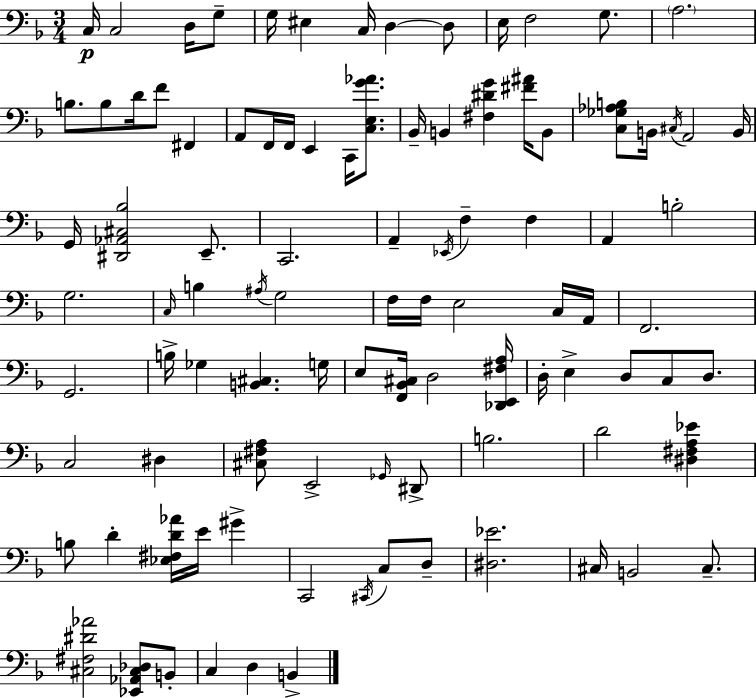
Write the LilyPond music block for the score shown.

{
  \clef bass
  \numericTimeSignature
  \time 3/4
  \key f \major
  c16\p c2 d16 g8-- | g16 eis4 c16 d4~ d8 | e16 f2 g8. | \parenthesize a2. | \break b8. b8 d'16 f'8 fis,4 | a,8 f,16 f,16 e,4 c,16 <c e g' aes'>8. | bes,16-- b,4 <fis dis' g'>4 <fis' ais'>16 b,8 | <c ges aes b>8 b,16 \acciaccatura { cis16 } a,2 b,16 | \break g,16 <dis, aes, cis bes>2 e,8.-- | c,2. | a,4-- \acciaccatura { ees,16 } f4-- f4 | a,4 b2-. | \break g2. | \grace { c16 } b4 \acciaccatura { ais16 } g2 | f16 f16 e2 c16 a,16 | f,2. | \break g,2. | b16-> ges4 <b, cis>4. g16 | e8 <f, bes, cis>16 d2 <des, e, fis a>16 | d16-. e4-> d8 c8 d8. | \break c2 dis4 | <cis fis a>8 e,2-> \grace { ges,16 } dis,8-> | b2. | d'2 <dis fis a ees'>4 | \break b8 d'4-. <ees fis d' aes'>16 e'16 gis'4-> | c,2 \acciaccatura { cis,16 } c8 d8-- | <dis ees'>2. | cis16 b,2 cis8.-- | \break <cis fis dis' aes'>2 <ees, aes, cis des>8 b,8-. | c4 d4 b,4-> | \bar "|."
}